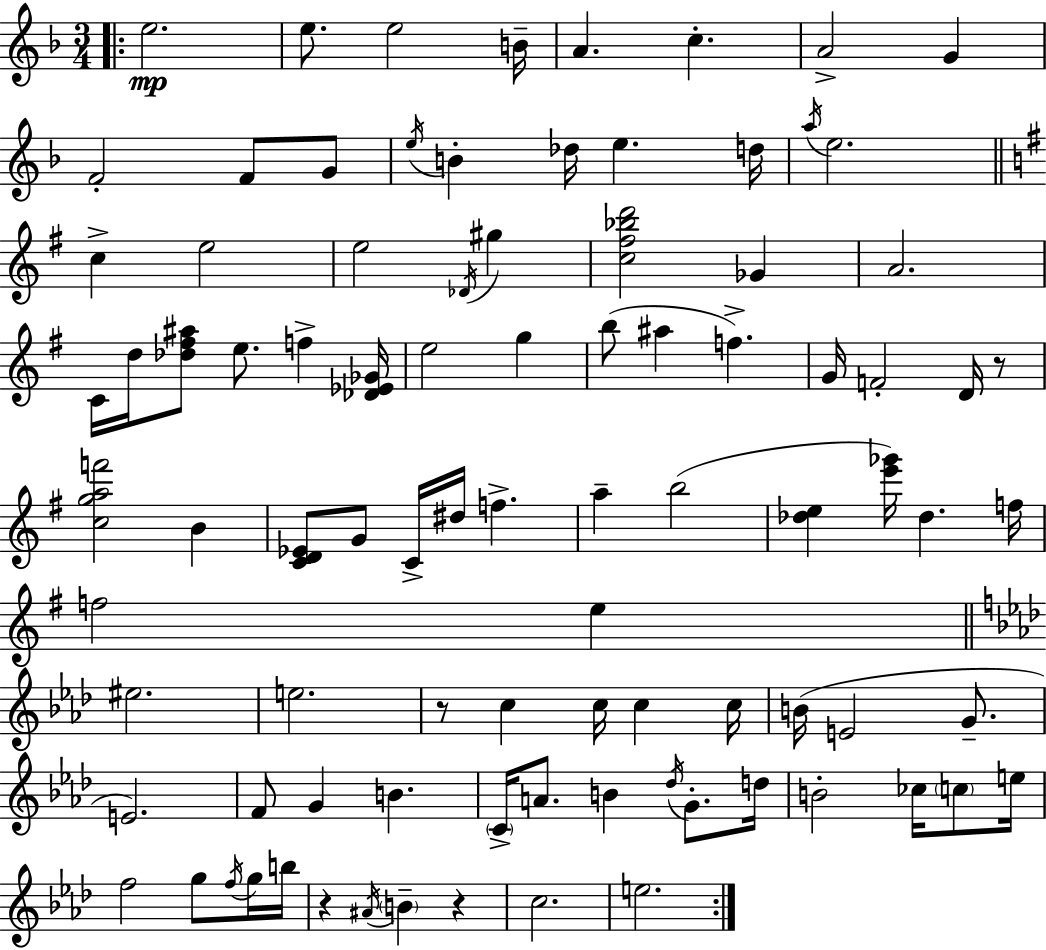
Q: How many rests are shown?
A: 4